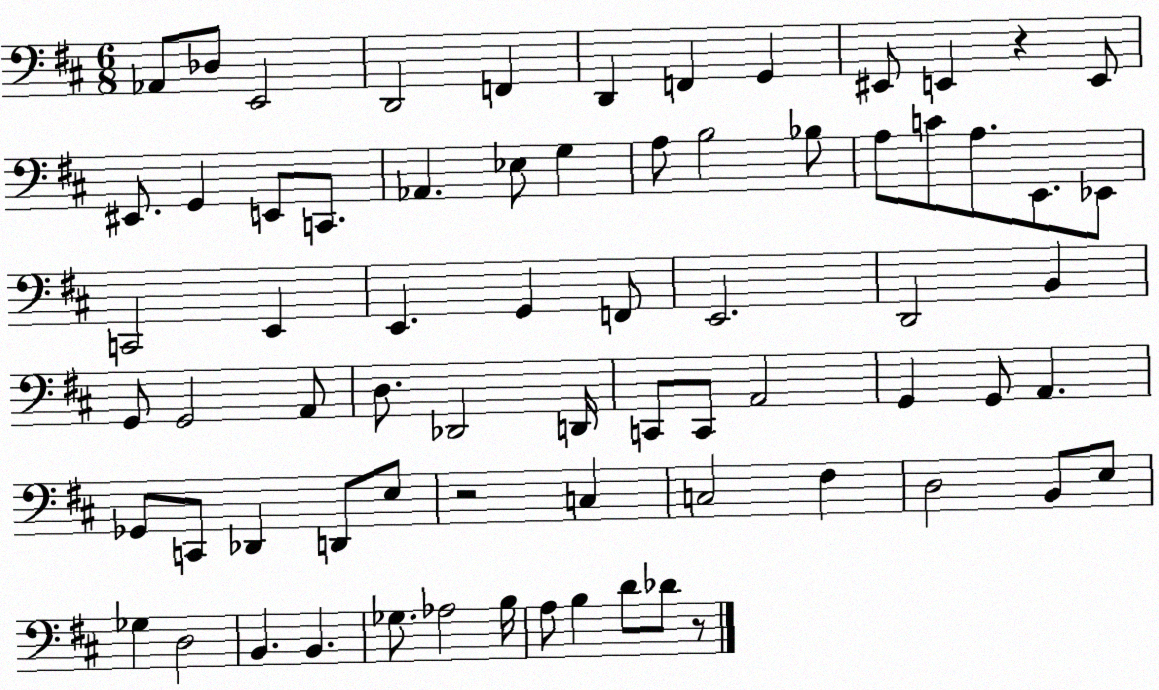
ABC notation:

X:1
T:
M:6/8
L:1/8
K:D clef=bass
_A,, _D, E,,4 | D,,4 =F,,2 | D,,2 =F,,2 G,,2 | ^E,, =E,,2 z2 =E,, |
^E,,3/2 G,,2 =E,, =C,,3/2 | _A,,3 _E, G,2 | A, B,4 _B, | A, =C A,3/2 E,,3/2 _E,, |
=C,,4 E,,2 | E,,3 G,,2 =F,, | E,,6 | D,,4 B,,2 |
G,, G,,4 A,, | D,3/2 _D,,4 =D,,/2 | =C,, =C,, A,,4 | G,,2 G,, A,,3 |
_G,, =C,, _D,,2 =D,, E, | z4 =C,2 | =C,4 F,2 | D,4 B,, E, |
_G,2 D,4 | B,,3 B,,3 | _G,3/2 _A,4 B,/2 | A, B,2 D _D z |]